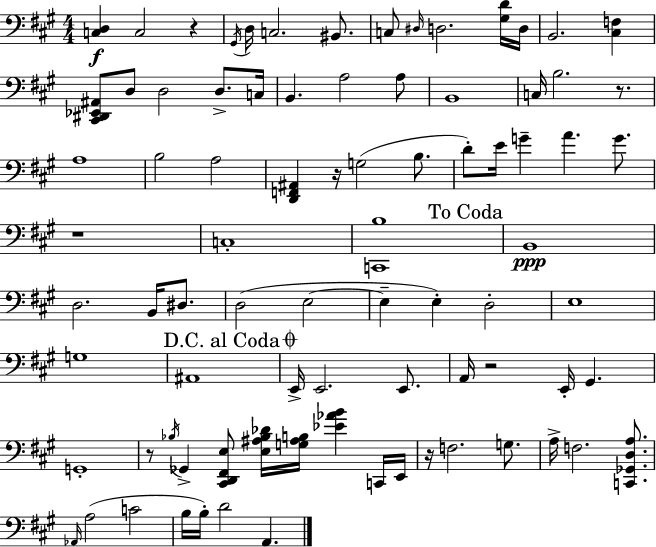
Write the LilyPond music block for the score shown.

{
  \clef bass
  \numericTimeSignature
  \time 4/4
  \key a \major
  <c d>4\f c2 r4 | \acciaccatura { gis,16 } d16 c2. bis,8. | c8 \grace { dis16 } d2. <gis d'>16 d16 | b,2. <cis f>4 | \break <cis, dis, ees, ais,>8 d8 d2 d8.-> c16 | b,4. a2 a8 | b,1 | c16 b2. r8. | \break a1 | b2 a2 | <d, f, ais,>4 r16 g2( b8. | d'8-.) e'16 g'4-- a'4. g'8. | \break r1 | c1-. | <c, b>1 | \once \override Score.RehearsalMark.break-visibility = #begin-of-line-invisible \once \override Score.RehearsalMark.self-alignment-X = #RIGHT \mark "To Coda" b,1\ppp | \break d2. b,16 dis8. | d2( e2~ | e4-- e4-.) d2-. | e1 | \break g1 | ais,1 | \once \override Score.RehearsalMark.break-visibility = #begin-of-line-invisible \once \override Score.RehearsalMark.self-alignment-X = #RIGHT \mark "D.C. al Coda" <>^\markup { \musicglyph "scripts.coda" } e,16-> e,2. e,8. | a,16 r2 e,16-. gis,4. | \break g,1-. | r8 \acciaccatura { bes16 } ges,4-> <cis, d, fis, e>8 <e ais bes des'>16 <g ais b>16 <ees' aes' b'>4 c,16 e,16 | r16 f2. g8. | a16-> f2. <c, ges, d a>8. | \break \grace { aes,16 } a2( c'2 | b16 b16-.) d'2 a,4. | \bar "|."
}